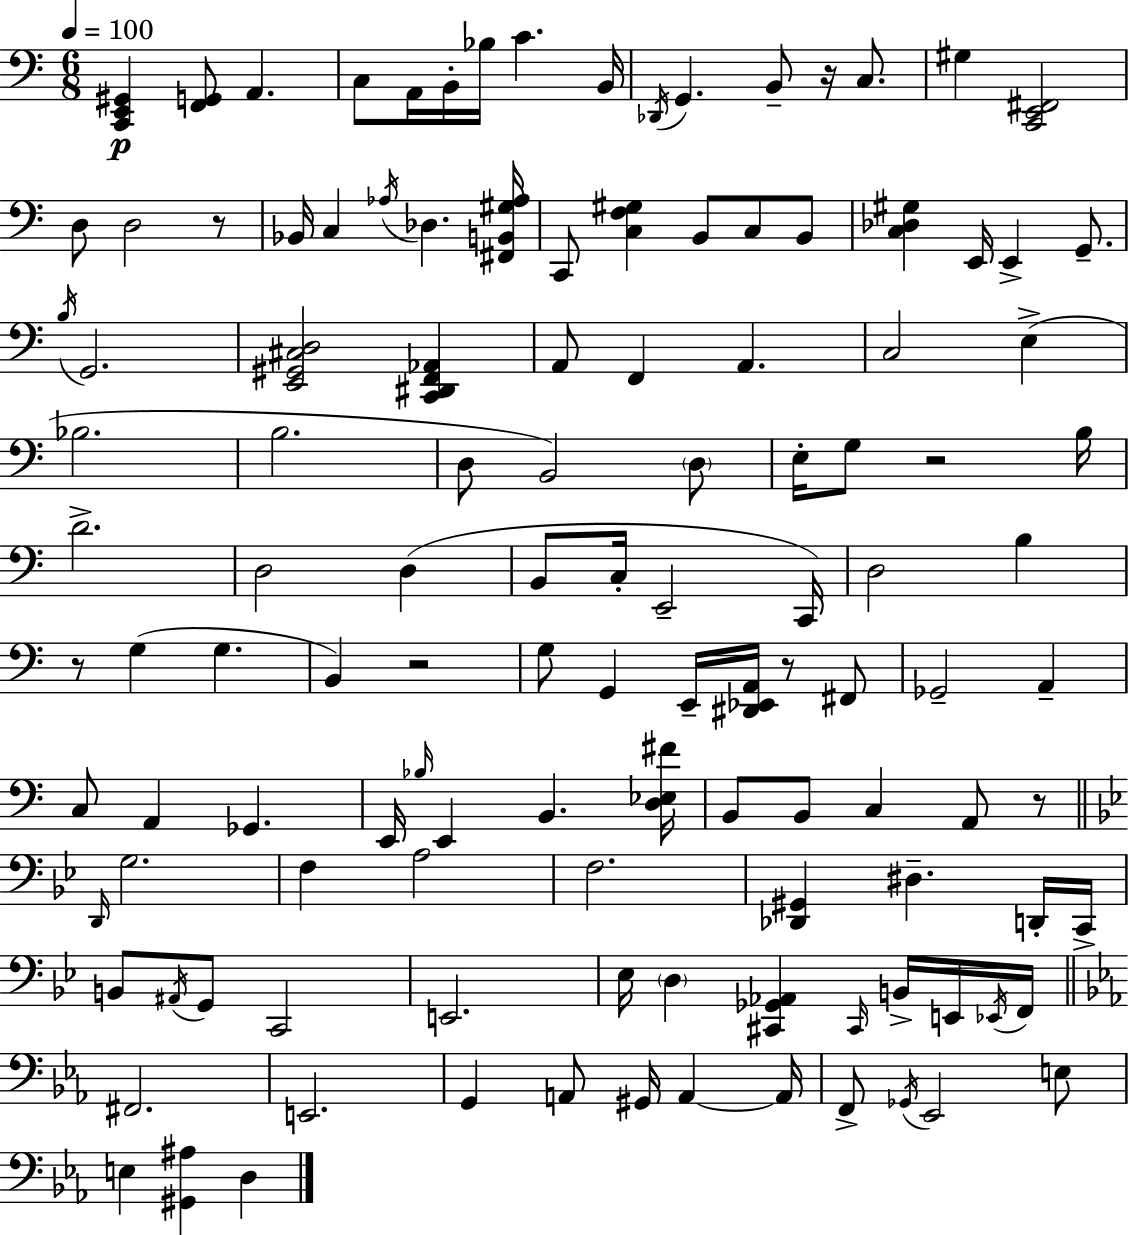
{
  \clef bass
  \numericTimeSignature
  \time 6/8
  \key c \major
  \tempo 4 = 100
  <c, e, gis,>4\p <f, g,>8 a,4. | c8 a,16 b,16-. bes16 c'4. b,16 | \acciaccatura { des,16 } g,4. b,8-- r16 c8. | gis4 <c, e, fis,>2 | \break d8 d2 r8 | bes,16 c4 \acciaccatura { aes16 } des4. <fis, b, gis aes>16 | c,8 <c f gis>4 b,8 c8 b,8 | <c des gis>4 e,16 e,4-> g,8.-- | \break \acciaccatura { b16 } g,2. | <e, gis, cis d>2 <c, dis, f, aes,>4 | a,8 f,4 a,4. | c2 e4->( | \break bes2. | b2. | d8 b,2) \parenthesize d8 | e16-. g8 r2 b16 | \break d'2.-> | d2 d4( | b,8 c16-. e,2-- c,16) | d2 b4 | \break r8 g4( g4. | b,4) r2 | g8 g,4 e,16-- <dis, ees, a,>16 r8 fis,8 | ges,2-- a,4-- | \break c8 a,4 ges,4. | e,16 \grace { bes16 } e,4 b,4. <d ees fis'>16 | b,8 b,8 c4 a,8 r8 | \bar "||" \break \key bes \major \grace { d,16 } g2. | f4 a2 | f2. | <des, gis,>4 dis4.-- d,16-. c,16-> | \break b,8 \acciaccatura { ais,16 } g,8 c,2 | e,2. | ees16 \parenthesize d4 <cis, ges, aes,>4 \grace { cis,16 } b,16-> e,16 \acciaccatura { ees,16 } f,16 | \bar "||" \break \key c \minor fis,2. | e,2. | g,4 a,8 gis,16 a,4~ a,16 | f,8-> \acciaccatura { ges,16 } ees,2 e8 | \break e4 <gis, ais>4 d4 | \bar "|."
}